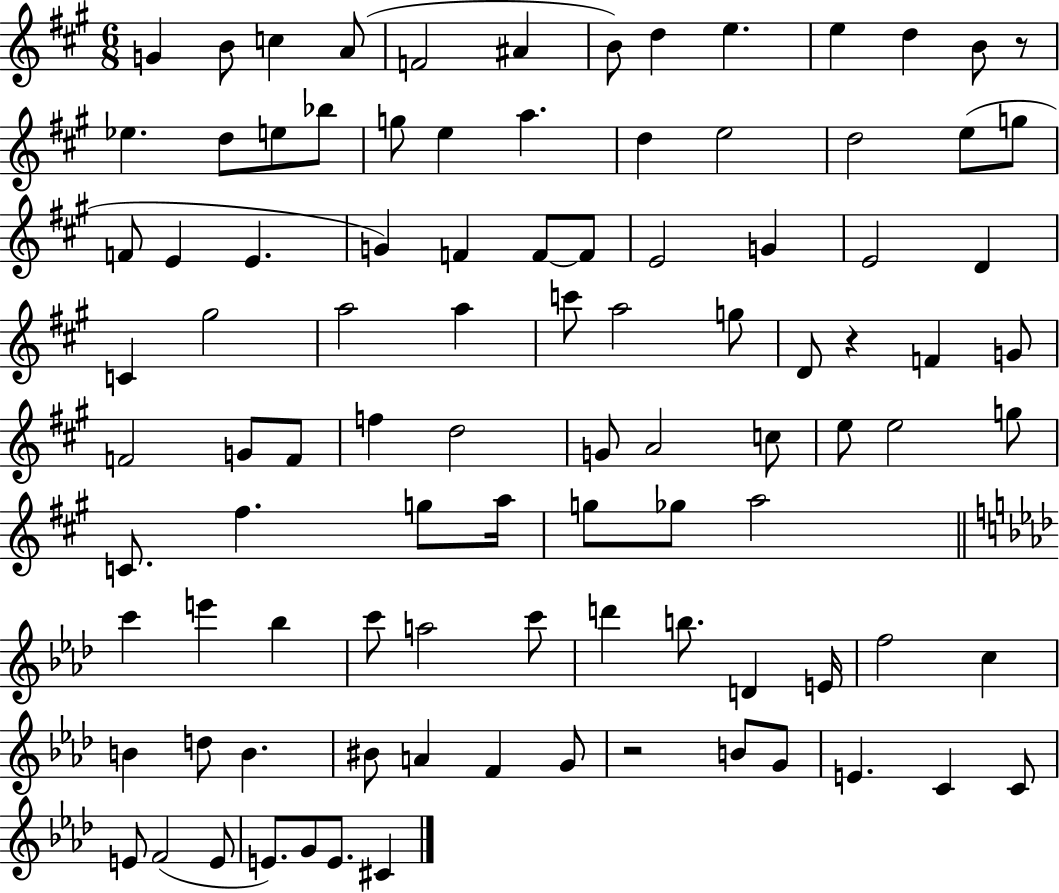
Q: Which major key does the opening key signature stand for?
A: A major